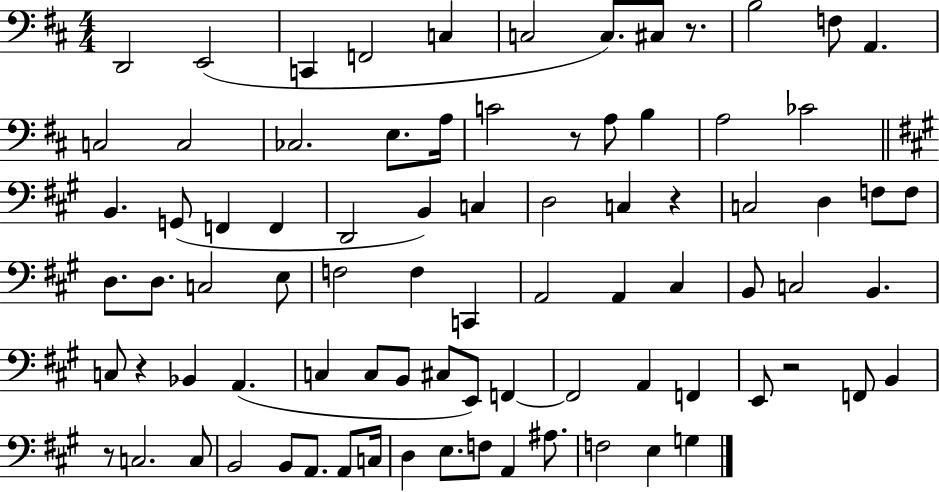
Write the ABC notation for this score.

X:1
T:
M:4/4
L:1/8
K:D clef=bass
D,,4 (E,,4 | =C,,2 =F,,4 =C,2 | =C,4 =C,3/2) ^C, z3/2 | B,4 =F, A,,3 |
=C,4 =C,4 | _C,6 E,3/2 A,/2 | =C4 z A, B,2 | A,4 _C4 ||
K:A clef=bass
B,,3 (=G,, =F,,2 =F,,2 | D,,4 B,,2) =C,2 | D,4 =C,2 z2 | =C,4 D,2 =F, =F, |
D,3/2 D,3/2 =C,4 E, | =F,4 =F,2 =C,,2 | A,,4 A,,2 C,2 | B,, =C,4 B,,3 |
=C, z2 _B,,2 (A,,3 | =C,2 =C, B,, ^C, E,,) =F,,2- | =F,,4 A,,2 =F,,2 | E,, z4 =F,, B,,2 |
z =C,6 =C, | B,,4 B,, A,,3/2 A,, =C,/2 | D,2 E,3/2 =F, A,,2 ^A,3/2 | =F,4 E,2 =G,2 |]